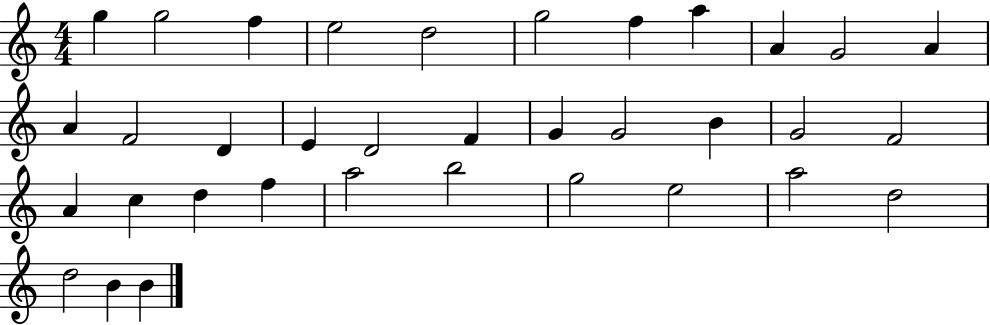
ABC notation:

X:1
T:
M:4/4
L:1/8
K:C
g2 g4 f2 | e4 d4 | g4 f2 a2 | A2 G4 A2 |
A2 F4 D2 | E2 D4 F2 | G2 G4 B2 | G4 F4 |
A2 c2 d2 f2 | a4 b4 | g4 e4 | a4 d4 |
d4 B2 B2 |]